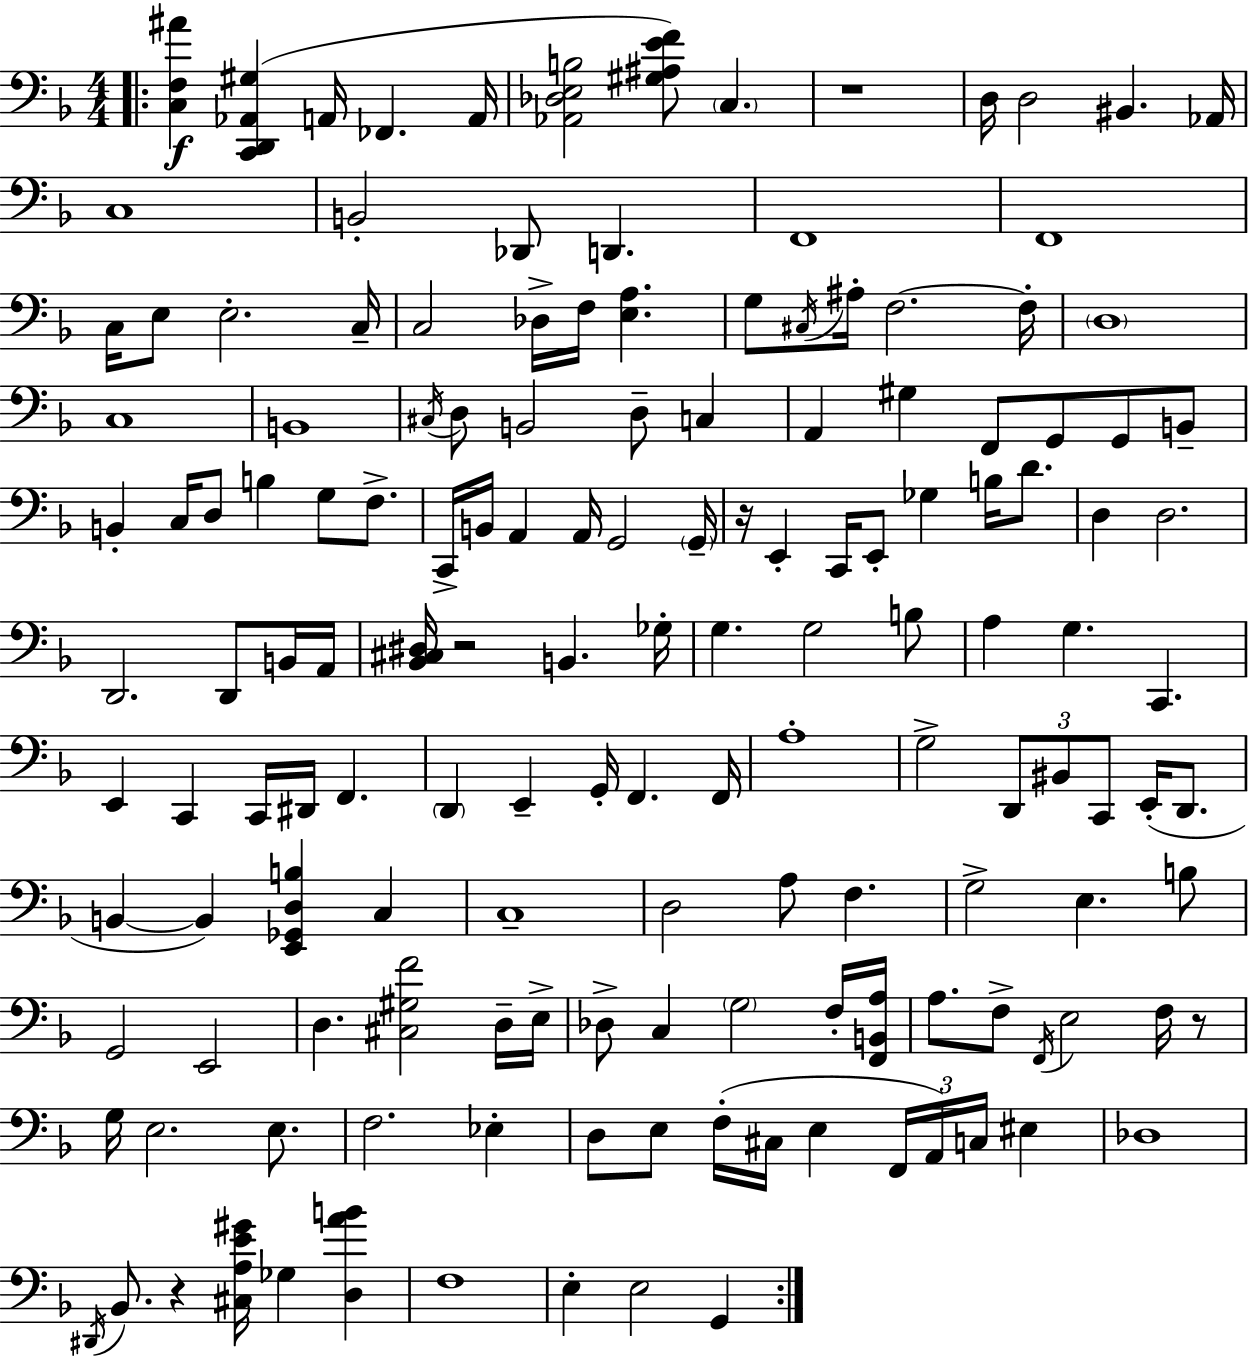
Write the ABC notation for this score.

X:1
T:
M:4/4
L:1/8
K:F clef=bass
|: !f![C,F,^A]2 ([C,,D,,_A,,^G,]2 =A,,/2 _F,,3 =A,,/2 | [_A,,_D,E,=B,]4 [^G,^A,EF]) C,3 | z8 | D,/2 D,4 ^B,,3 _A,,/2 |
C,8 | .=B,,4 _D,, =D,,3 | F,,8 | F,,8 |
C,/2 E, .E,6 !tenuto!C,/2 | C,4 !accent!_D,/2 F,/2 [E,A,]3 | G, {/^C,/2} .^A,/2 F,6- .F,/2 | D,8 |
C,8 | =B,,8 | {/^C,/2} D, =B,,4 !tenuto!D, =C,2 | A,,2 ^G,2 F,, =G,, =G,, !tenuto!=B,, |
.=B,,2 C,/2 D, =B,2 G, !accent!F,3/2 | !accent!C,,/2 =B,,/2 A,,2 A,,/2 G,,4 !tenuto!G,,/2 | z/2 .E,,2 C,,/2 .E,, _G,2 =B,/2 D3/2 | D,2 D,6 |
D,,6 D,, =B,,/2 A,,/2 | [B,,^C,^D,]/2 z4 =B,,3 ._G,/2 | G,3 G,4 =B, | A,2 G,3 C,,3 |
E,,2 C,,2 C,,/2 ^D,,/2 F,,3 | D,,2 !tenuto!E,,2 .G,,/2 F,,3 F,,/2 | .A,8 | !accent!G,4 (3D,, ^B,, C,, (.E,,/2 D,,3/2 |
=B,,2- =B,,2) [E,,_G,,D,=B,]2 C,2 | !tenuto!C,8 | D,4 A, F,3 | !accent!G,4 E,3 =B, |
G,,4 E,,4 | D,3 [^C,^G,F]4 !tenuto!D,/2 !accent!E,/2 | !accent!_D, C,2 G,4 .F,/2 [F,,=B,,A,]/2 | A,3/2 !accent!F, {/F,,/2} E,4 F,/2 z |
G,/2 E,6 E,3/2 | F,6 ._E,2 | D, E, (.F,/2 ^C,/2 E,2 (3F,,/2 A,,/2) =C,/2 ^E,2 | _D,8 |
{/^D,,/2} B,,3/2 z2 [^C,A,E^G]/2 _G,2 [=D,A=B]2 | F,8 | .E,2 E,4 G,,2 :|